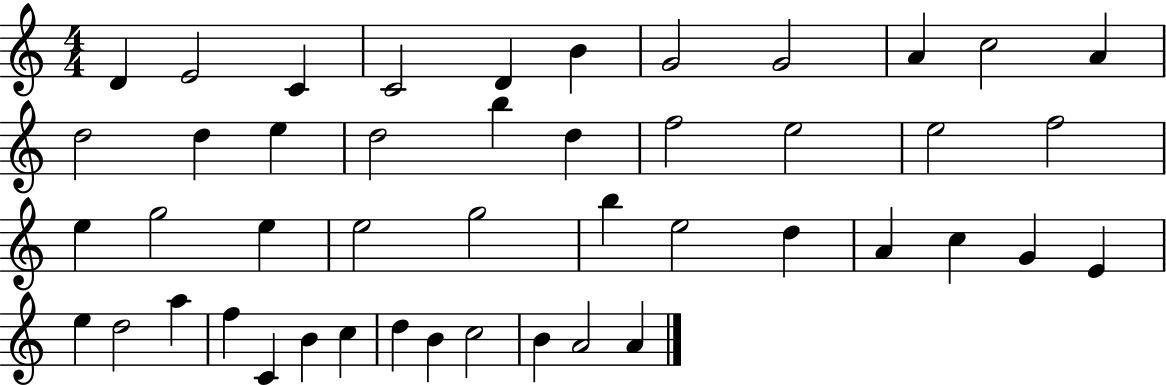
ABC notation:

X:1
T:
M:4/4
L:1/8
K:C
D2 E4 C2 | C4 D2 B2 | G4 G4 | A2 c4 A2 |
d4 d2 e2 | d4 b2 d2 | f4 e4 | e4 f4 |
e2 g4 e2 | e4 g4 | b2 e4 d2 | A2 c2 G2 E2 |
e2 d4 a2 | f2 C2 B2 c2 | d2 B2 c4 | B2 A4 A2 |]